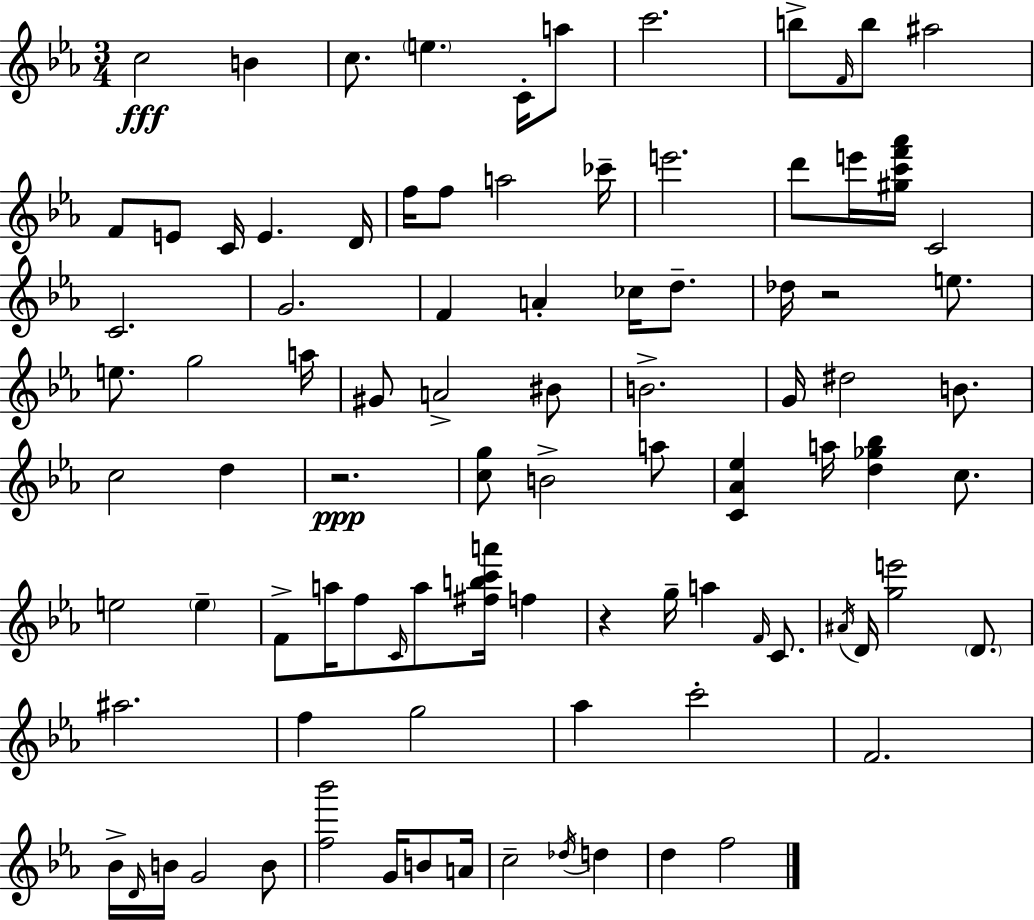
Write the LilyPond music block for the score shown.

{
  \clef treble
  \numericTimeSignature
  \time 3/4
  \key c \minor
  c''2\fff b'4 | c''8. \parenthesize e''4. c'16-. a''8 | c'''2. | b''8-> \grace { f'16 } b''8 ais''2 | \break f'8 e'8 c'16 e'4. d'16 | f''16 f''8 a''2 ces'''16-- | e'''2. | d'''8 e'''16 <gis'' c''' f''' aes'''>16 c'2 | \break c'2. | g'2. | f'4 a'4-. ces''16 d''8.-- | des''16 r2 e''8. | \break e''8. g''2 a''16 | gis'8 a'2-> bis'8 | b'2.-> | g'16 dis''2 b'8. | \break c''2 d''4 | r2.\ppp | <c'' g''>8 b'2-> a''8 | <c' aes' ees''>4 a''16 <d'' ges'' bes''>4 c''8. | \break e''2 \parenthesize e''4-- | f'8-> a''16 f''8 \grace { c'16 } a''8 <fis'' b'' c''' a'''>16 f''4 | r4 g''16-- a''4 \grace { f'16 } c'8. | \acciaccatura { ais'16 } d'16 <g'' e'''>2 \parenthesize d'8. | \break ais''2. | f''4 g''2 | aes''4 c'''2-. | f'2. | \break bes'16-> \grace { d'16 } b'16 g'2 b'8 | <f'' bes'''>2 g'16 b'8 a'16 | c''2-- \acciaccatura { des''16 } d''4 | d''4 f''2 | \break \bar "|."
}